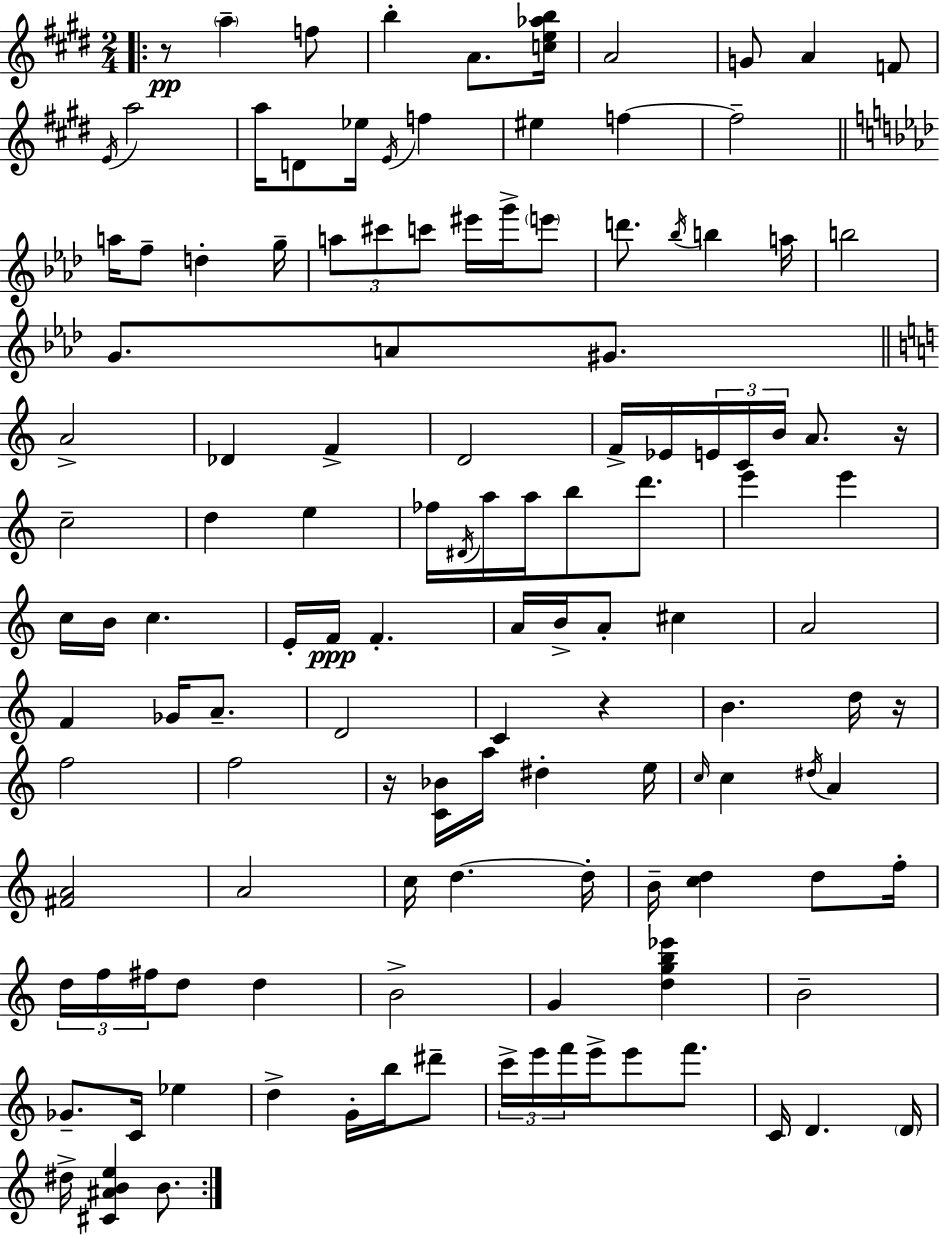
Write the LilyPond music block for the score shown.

{
  \clef treble
  \numericTimeSignature
  \time 2/4
  \key e \major
  \repeat volta 2 { \bar ".|:" r8\pp \parenthesize a''4-- f''8 | b''4-. a'8. <c'' e'' aes'' b''>16 | a'2 | g'8 a'4 f'8 | \break \acciaccatura { e'16 } a''2 | a''16 d'8 ees''16 \acciaccatura { e'16 } f''4 | eis''4 f''4~ | f''2-- | \break \bar "||" \break \key aes \major a''16 f''8-- d''4-. g''16-- | \tuplet 3/2 { a''8 cis'''8 c'''8 } eis'''16 g'''16-> \parenthesize e'''8 | d'''8. \acciaccatura { bes''16 } b''4 a''16 | b''2 | \break g'8. a'8 gis'8. | \bar "||" \break \key c \major a'2-> | des'4 f'4-> | d'2 | f'16-> ees'16 \tuplet 3/2 { e'16 c'16 b'16 } a'8. r16 | \break c''2-- | d''4 e''4 | fes''16 \acciaccatura { dis'16 } a''16 a''16 b''8 d'''8. | e'''4 e'''4 | \break c''16 b'16 c''4. | e'16-. f'16\ppp f'4.-. | a'16 b'16-> a'8-. cis''4 | a'2 | \break f'4 ges'16 a'8.-- | d'2 | c'4 r4 | b'4. d''16 r16 | \break f''2 | f''2 | r16 <c' bes'>16 a''16 dis''4-. e''16 | \grace { c''16 } c''4 \acciaccatura { dis''16 } a'4 | \break <fis' a'>2 | a'2 | c''16 d''4.~ d''16-. | b'16-- <c'' d''>4 d''8 f''16-. | \break \tuplet 3/2 { d''16 f''16 fis''16 } d''8 d''4 | b'2-> | g'4 <d'' g'' b'' ees'''>4 | b'2-- | \break ges'8.-- c'16 ees''4 | d''4-> g'16-. b''16 dis'''8-- | \tuplet 3/2 { c'''16-> e'''16 f'''16 } e'''16-> e'''8 f'''8. | c'16 d'4. \parenthesize d'16 | \break dis''16-> <cis' ais' b' e''>4 b'8. | }
}